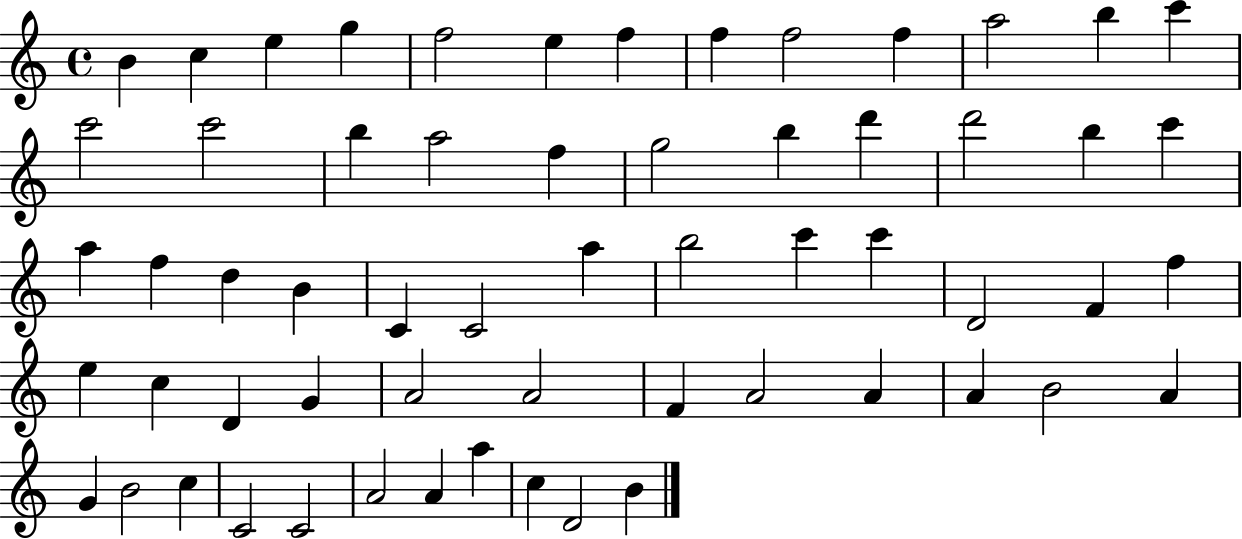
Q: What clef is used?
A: treble